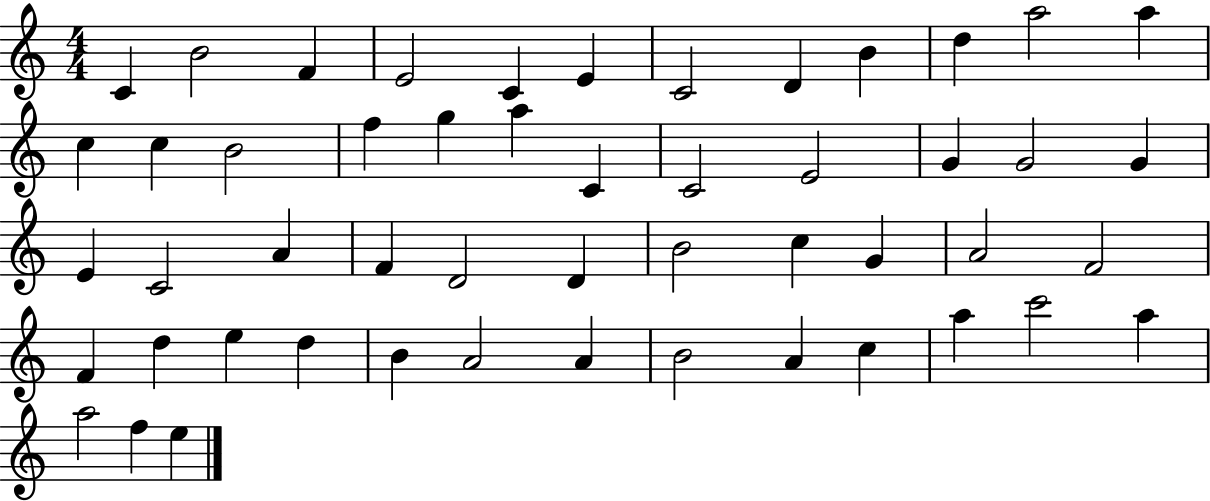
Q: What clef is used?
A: treble